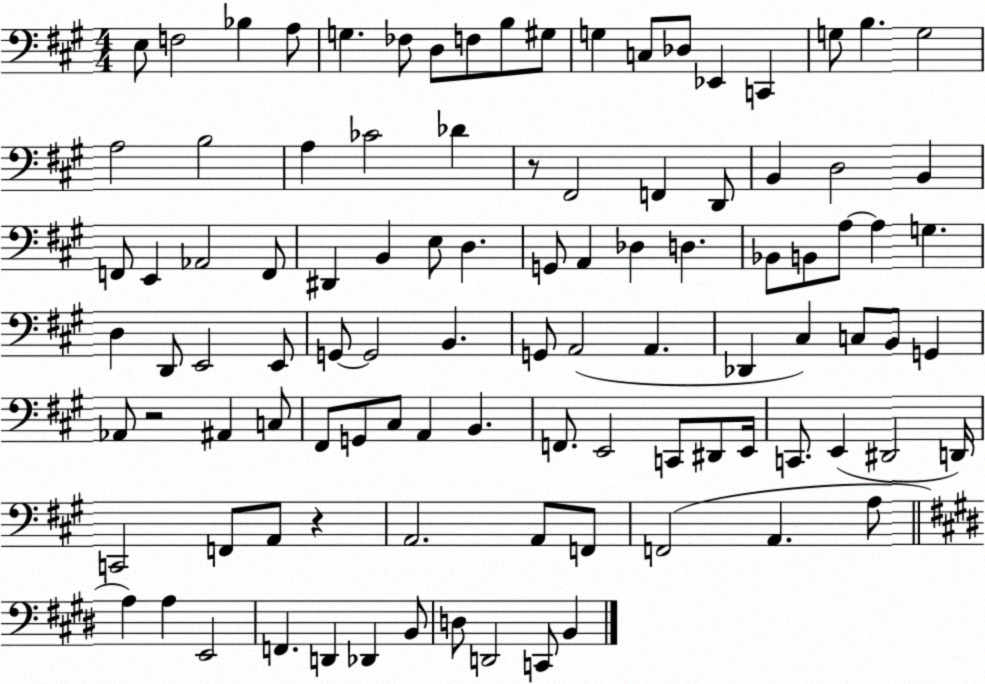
X:1
T:
M:4/4
L:1/8
K:A clef=bass
E, =F,4 _B,2 A, | =G,3 _F, D, =F, B, ^G, | =G,2 =C, _D, _E,,2 =C,,2 | =G, B,3 =G,4 |
A,4 B,4 | A,2 _C4 _D2 | z F,,4 =F,,2 D,, | B,,2 D,4 B,,2 |
=F,, E,,2 _A,,4 =F,, | ^D,,2 B,,2 E, =D,3 | =G,, A,,2 _D,2 =D,3 | _B,, =B,, A,- A,2 =G,3 |
D,2 D,, E,,4 E,, | =G,,- =G,,4 B,,3 | =G,, (A,,4 A,,3 | _D,,2 C,2) =C, B,, =G,,2 |
_A,, z4 ^A,,2 =C, | F,, =G,, C, A,,2 B,,3 | =F,,3/2 E,,4 =C,, ^D,, E,,/2 | =C,,3/2 (E,,2 ^D,,4 =D,,/2) |
=C,,4 =F,, A,, z2 | A,,6 A,, =F,, | (=F,,4 A,,3 A, ||
K:E clef=bass
A,2) A,2 E,,4 | =F,,3 =D,,2 _D,,2 B,, | =D, =D,,4 =C,, B,,2 |]